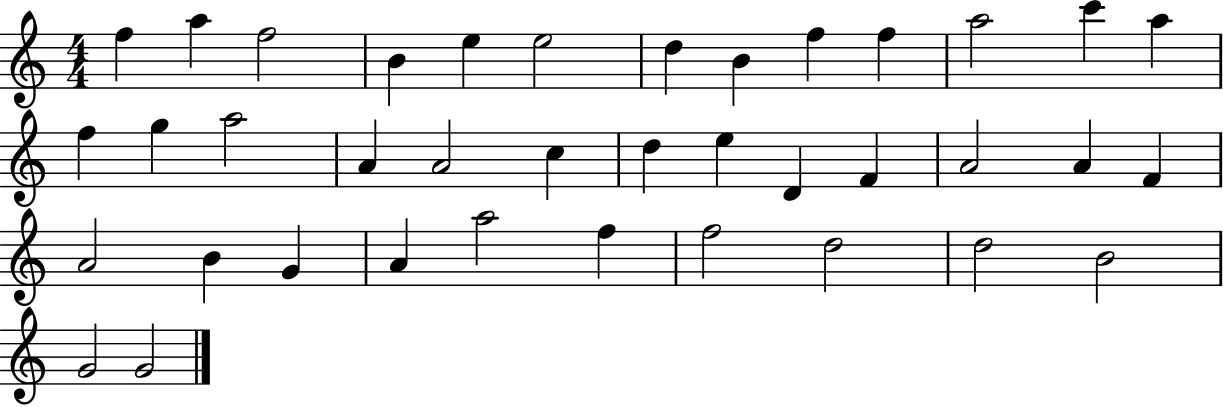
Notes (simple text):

F5/q A5/q F5/h B4/q E5/q E5/h D5/q B4/q F5/q F5/q A5/h C6/q A5/q F5/q G5/q A5/h A4/q A4/h C5/q D5/q E5/q D4/q F4/q A4/h A4/q F4/q A4/h B4/q G4/q A4/q A5/h F5/q F5/h D5/h D5/h B4/h G4/h G4/h